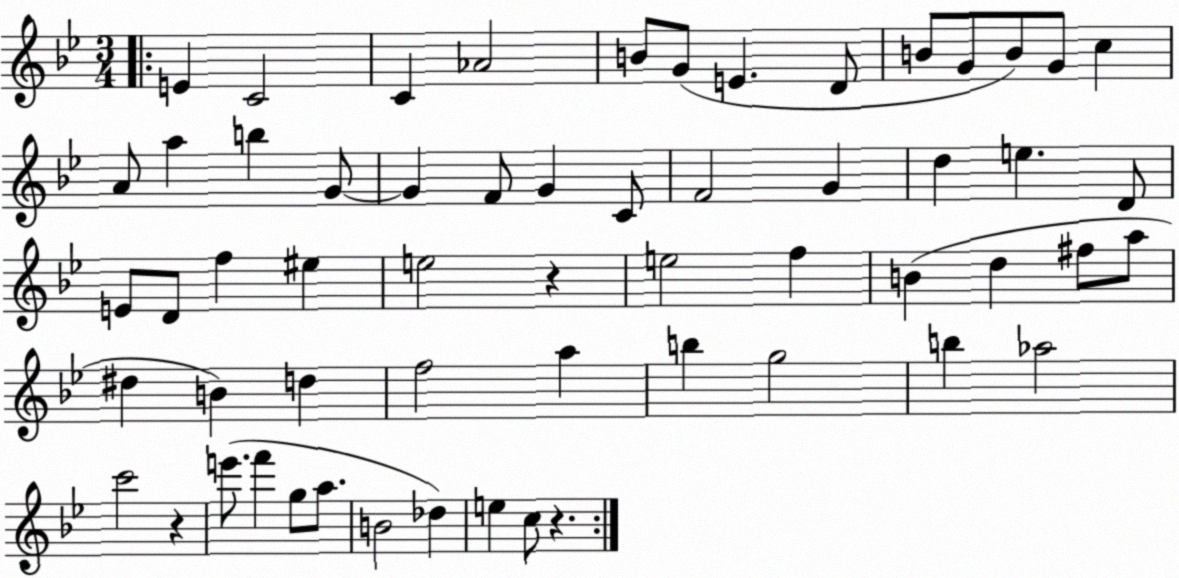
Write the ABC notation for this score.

X:1
T:
M:3/4
L:1/8
K:Bb
|: =E2 C4 | C2 _A4 | =B (G =E3 D | =B G =B) G c2 |
A a2 =b2 G- | G2 F G2 C | F4 G2 | d2 =e3 D |
=E D f2 ^e2 | =e4 z2 | =e4 f2 | (=B2 d2 ^f a |
^d2 =B2) =d2 | f4 a2 | =b2 g4 | =b2 _a4 |
c'4 z2 | (=e'3/2 f'2 g a3/2 | =B4 _d2) | =e2 c z3 :|